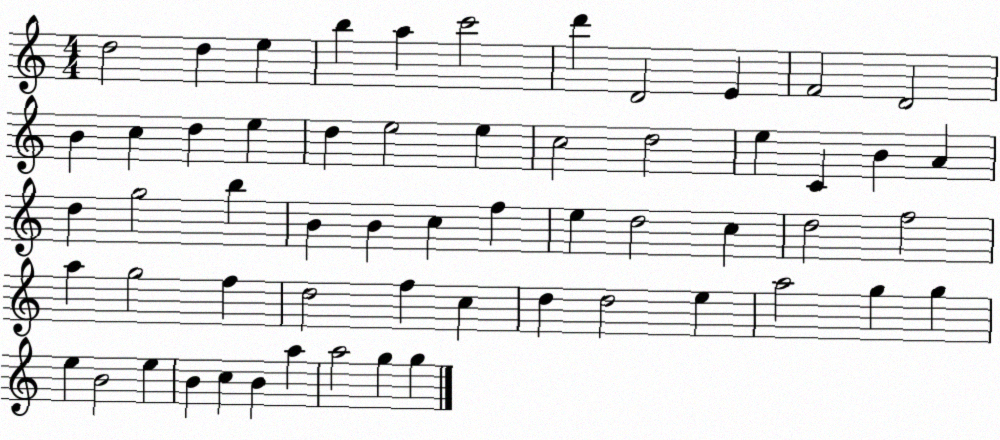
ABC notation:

X:1
T:
M:4/4
L:1/8
K:C
d4 d2 e2 | b2 a2 c'4 | d'2 D4 E2 | F4 D4 |
B2 c2 d2 e2 | d2 e4 e2 | c4 d4 | e2 C2 B2 A2 |
d2 g4 b2 | B2 B2 c2 f2 | e2 d4 c2 | d4 f4 |
a2 g4 f2 | d4 f2 c2 | d2 d4 e2 | a4 g2 g2 |
e2 B4 e2 | B2 c2 B2 a2 | a4 g2 g2 |]